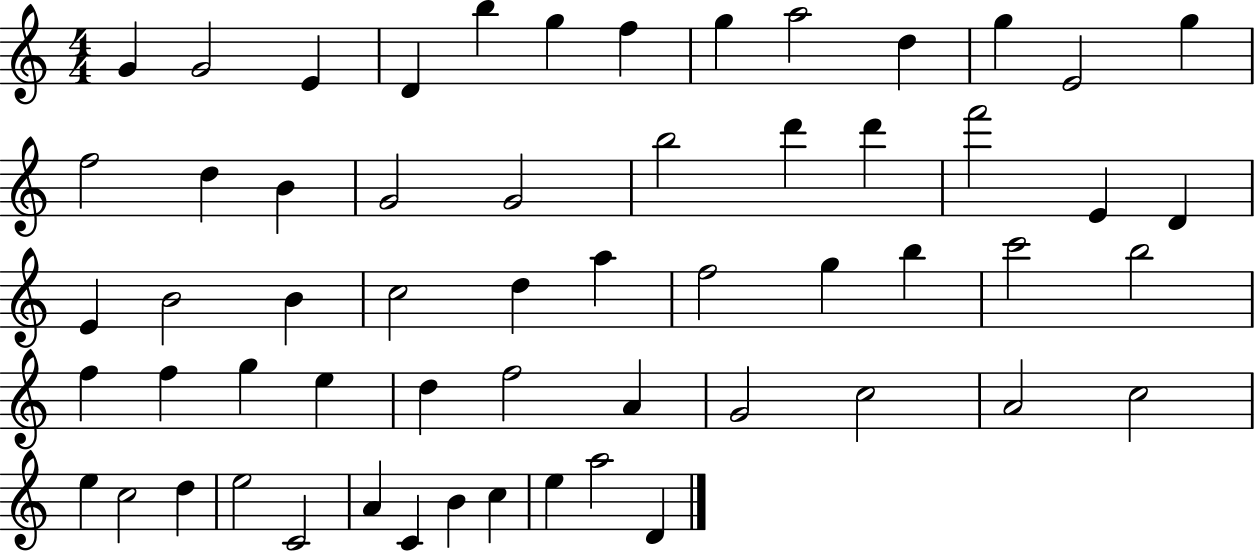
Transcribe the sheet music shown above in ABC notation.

X:1
T:
M:4/4
L:1/8
K:C
G2 G4 E2 | D2 b2 g2 f2 | g2 a4 d2 | g2 E4 g2 |
f4 d2 B2 | G4 G4 | b4 d'2 d'2 | f'4 E2 D2 |
E2 B4 B2 | c4 d2 a2 | f4 g2 b2 | c'4 b4 |
f2 f2 g2 e2 | d2 f4 A2 | G4 c4 | A4 c4 |
e2 c4 d2 | e4 C4 | A2 C2 B2 c2 | e2 a4 D2 |]